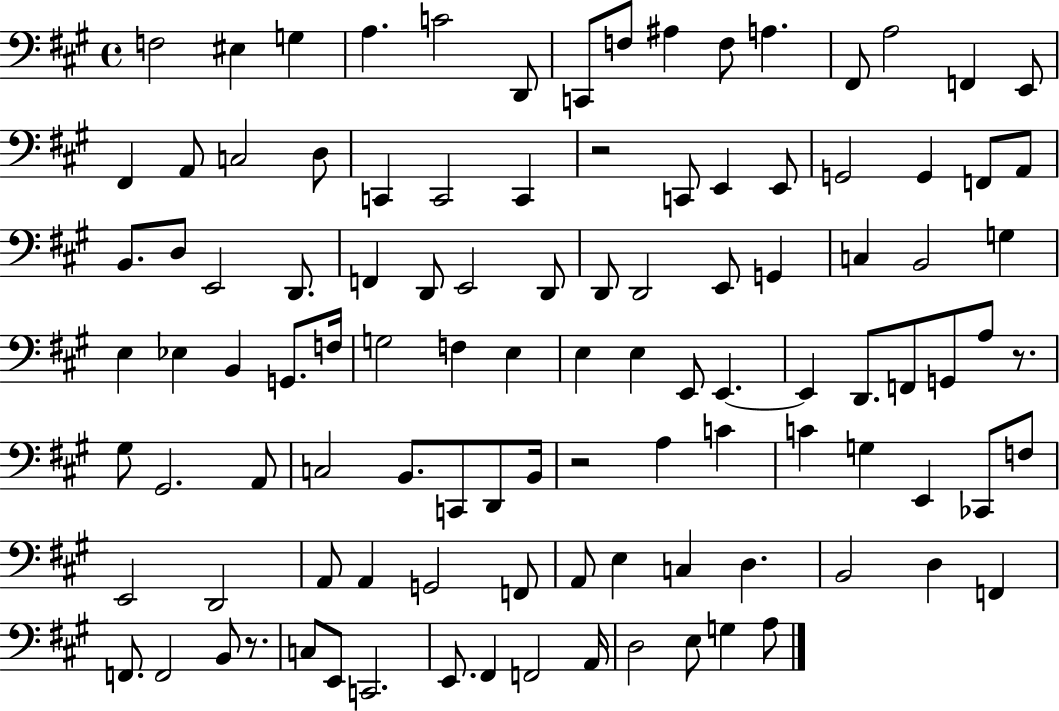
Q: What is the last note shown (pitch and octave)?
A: A3